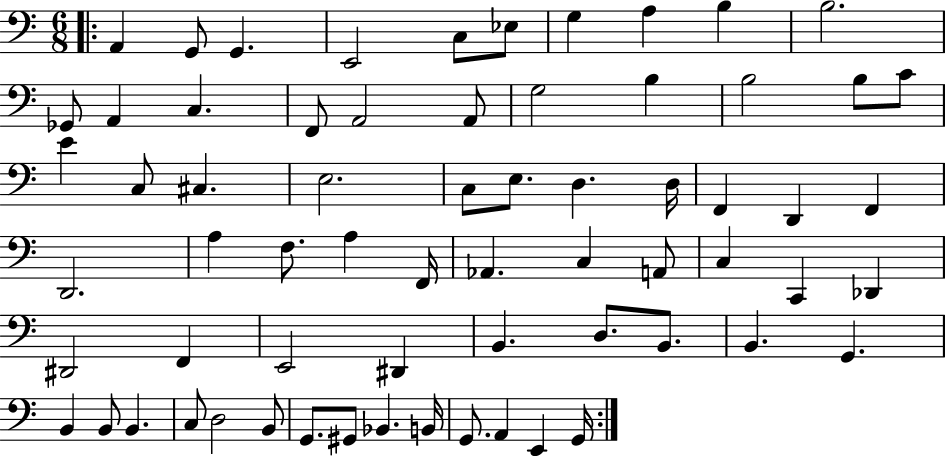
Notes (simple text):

A2/q G2/e G2/q. E2/h C3/e Eb3/e G3/q A3/q B3/q B3/h. Gb2/e A2/q C3/q. F2/e A2/h A2/e G3/h B3/q B3/h B3/e C4/e E4/q C3/e C#3/q. E3/h. C3/e E3/e. D3/q. D3/s F2/q D2/q F2/q D2/h. A3/q F3/e. A3/q F2/s Ab2/q. C3/q A2/e C3/q C2/q Db2/q D#2/h F2/q E2/h D#2/q B2/q. D3/e. B2/e. B2/q. G2/q. B2/q B2/e B2/q. C3/e D3/h B2/e G2/e. G#2/e Bb2/q. B2/s G2/e. A2/q E2/q G2/s